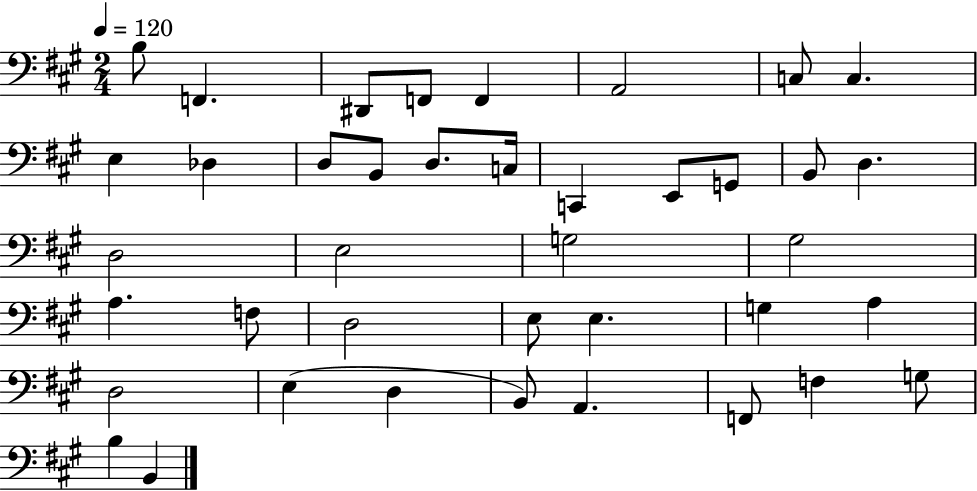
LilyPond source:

{
  \clef bass
  \numericTimeSignature
  \time 2/4
  \key a \major
  \tempo 4 = 120
  b8 f,4. | dis,8 f,8 f,4 | a,2 | c8 c4. | \break e4 des4 | d8 b,8 d8. c16 | c,4 e,8 g,8 | b,8 d4. | \break d2 | e2 | g2 | gis2 | \break a4. f8 | d2 | e8 e4. | g4 a4 | \break d2 | e4( d4 | b,8) a,4. | f,8 f4 g8 | \break b4 b,4 | \bar "|."
}